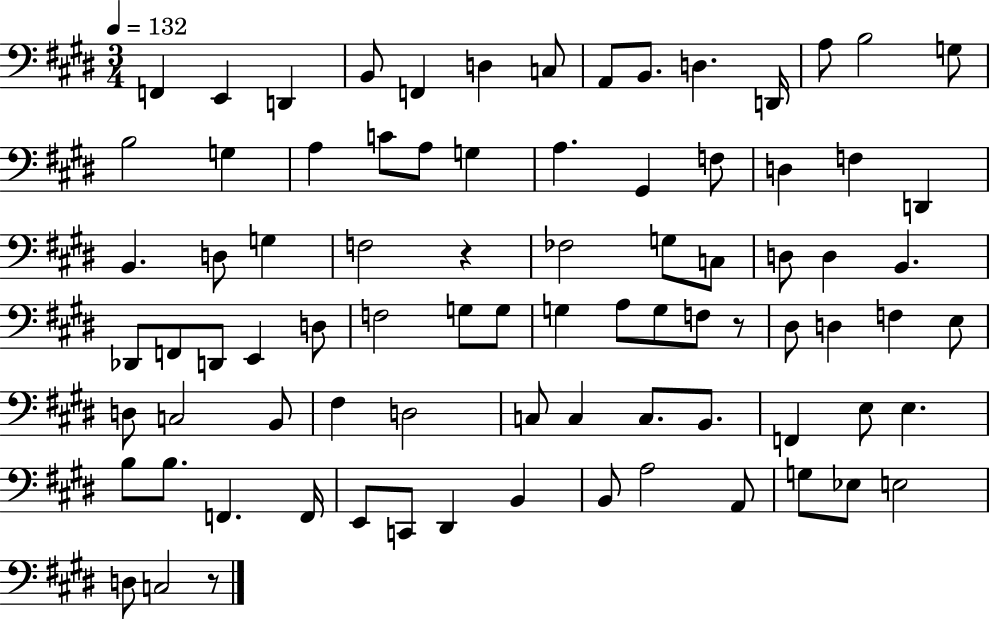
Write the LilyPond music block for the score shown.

{
  \clef bass
  \numericTimeSignature
  \time 3/4
  \key e \major
  \tempo 4 = 132
  f,4 e,4 d,4 | b,8 f,4 d4 c8 | a,8 b,8. d4. d,16 | a8 b2 g8 | \break b2 g4 | a4 c'8 a8 g4 | a4. gis,4 f8 | d4 f4 d,4 | \break b,4. d8 g4 | f2 r4 | fes2 g8 c8 | d8 d4 b,4. | \break des,8 f,8 d,8 e,4 d8 | f2 g8 g8 | g4 a8 g8 f8 r8 | dis8 d4 f4 e8 | \break d8 c2 b,8 | fis4 d2 | c8 c4 c8. b,8. | f,4 e8 e4. | \break b8 b8. f,4. f,16 | e,8 c,8 dis,4 b,4 | b,8 a2 a,8 | g8 ees8 e2 | \break d8 c2 r8 | \bar "|."
}